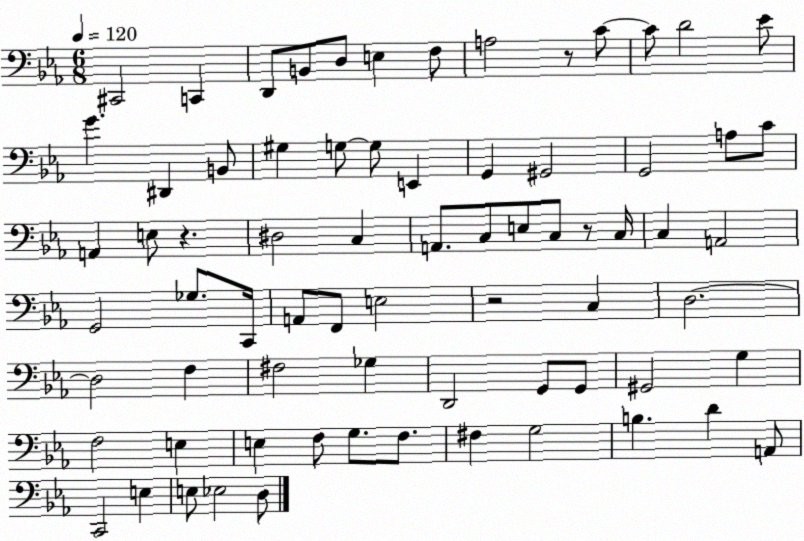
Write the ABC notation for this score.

X:1
T:
M:6/8
L:1/8
Q:1/4=120
K:Eb clef=bass
^C,,4 =C,,2 | D,, =B,, D, =E,2 F, | =A,4 z C- | C D4 E |
G3 ^D,,2 =B,, | ^G,2 =G,- =G, =E,,2 | G,,2 ^G,,4 | G,,4 =A, C |
=A,,2 =E, z3 | ^D,4 C,2 | =A,,3/2 C, =E, C, z C,/2 | C,2 =A,,4 |
G,,4 _G,3/2 C,,/2 | =A,, F,, =E,4 | z4 C,2 | D,6- |
D,4 F,2 | ^F,4 _G,2 | D,,4 G,, G,, | ^G,,4 =G,2 |
F,4 =E,2 | =E,2 F, G,3/2 F,3/2 | ^F,2 G,4 | =B,3 D2 =A,, |
C,,4 =E,2 | =E, _E,4 D, |]